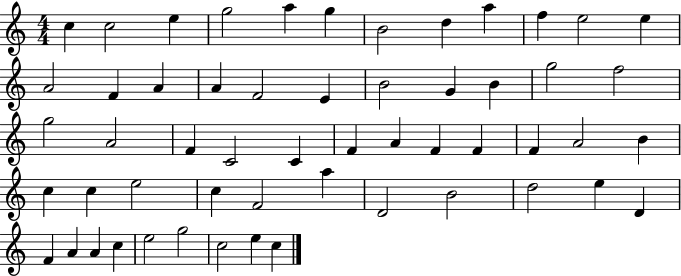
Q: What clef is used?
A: treble